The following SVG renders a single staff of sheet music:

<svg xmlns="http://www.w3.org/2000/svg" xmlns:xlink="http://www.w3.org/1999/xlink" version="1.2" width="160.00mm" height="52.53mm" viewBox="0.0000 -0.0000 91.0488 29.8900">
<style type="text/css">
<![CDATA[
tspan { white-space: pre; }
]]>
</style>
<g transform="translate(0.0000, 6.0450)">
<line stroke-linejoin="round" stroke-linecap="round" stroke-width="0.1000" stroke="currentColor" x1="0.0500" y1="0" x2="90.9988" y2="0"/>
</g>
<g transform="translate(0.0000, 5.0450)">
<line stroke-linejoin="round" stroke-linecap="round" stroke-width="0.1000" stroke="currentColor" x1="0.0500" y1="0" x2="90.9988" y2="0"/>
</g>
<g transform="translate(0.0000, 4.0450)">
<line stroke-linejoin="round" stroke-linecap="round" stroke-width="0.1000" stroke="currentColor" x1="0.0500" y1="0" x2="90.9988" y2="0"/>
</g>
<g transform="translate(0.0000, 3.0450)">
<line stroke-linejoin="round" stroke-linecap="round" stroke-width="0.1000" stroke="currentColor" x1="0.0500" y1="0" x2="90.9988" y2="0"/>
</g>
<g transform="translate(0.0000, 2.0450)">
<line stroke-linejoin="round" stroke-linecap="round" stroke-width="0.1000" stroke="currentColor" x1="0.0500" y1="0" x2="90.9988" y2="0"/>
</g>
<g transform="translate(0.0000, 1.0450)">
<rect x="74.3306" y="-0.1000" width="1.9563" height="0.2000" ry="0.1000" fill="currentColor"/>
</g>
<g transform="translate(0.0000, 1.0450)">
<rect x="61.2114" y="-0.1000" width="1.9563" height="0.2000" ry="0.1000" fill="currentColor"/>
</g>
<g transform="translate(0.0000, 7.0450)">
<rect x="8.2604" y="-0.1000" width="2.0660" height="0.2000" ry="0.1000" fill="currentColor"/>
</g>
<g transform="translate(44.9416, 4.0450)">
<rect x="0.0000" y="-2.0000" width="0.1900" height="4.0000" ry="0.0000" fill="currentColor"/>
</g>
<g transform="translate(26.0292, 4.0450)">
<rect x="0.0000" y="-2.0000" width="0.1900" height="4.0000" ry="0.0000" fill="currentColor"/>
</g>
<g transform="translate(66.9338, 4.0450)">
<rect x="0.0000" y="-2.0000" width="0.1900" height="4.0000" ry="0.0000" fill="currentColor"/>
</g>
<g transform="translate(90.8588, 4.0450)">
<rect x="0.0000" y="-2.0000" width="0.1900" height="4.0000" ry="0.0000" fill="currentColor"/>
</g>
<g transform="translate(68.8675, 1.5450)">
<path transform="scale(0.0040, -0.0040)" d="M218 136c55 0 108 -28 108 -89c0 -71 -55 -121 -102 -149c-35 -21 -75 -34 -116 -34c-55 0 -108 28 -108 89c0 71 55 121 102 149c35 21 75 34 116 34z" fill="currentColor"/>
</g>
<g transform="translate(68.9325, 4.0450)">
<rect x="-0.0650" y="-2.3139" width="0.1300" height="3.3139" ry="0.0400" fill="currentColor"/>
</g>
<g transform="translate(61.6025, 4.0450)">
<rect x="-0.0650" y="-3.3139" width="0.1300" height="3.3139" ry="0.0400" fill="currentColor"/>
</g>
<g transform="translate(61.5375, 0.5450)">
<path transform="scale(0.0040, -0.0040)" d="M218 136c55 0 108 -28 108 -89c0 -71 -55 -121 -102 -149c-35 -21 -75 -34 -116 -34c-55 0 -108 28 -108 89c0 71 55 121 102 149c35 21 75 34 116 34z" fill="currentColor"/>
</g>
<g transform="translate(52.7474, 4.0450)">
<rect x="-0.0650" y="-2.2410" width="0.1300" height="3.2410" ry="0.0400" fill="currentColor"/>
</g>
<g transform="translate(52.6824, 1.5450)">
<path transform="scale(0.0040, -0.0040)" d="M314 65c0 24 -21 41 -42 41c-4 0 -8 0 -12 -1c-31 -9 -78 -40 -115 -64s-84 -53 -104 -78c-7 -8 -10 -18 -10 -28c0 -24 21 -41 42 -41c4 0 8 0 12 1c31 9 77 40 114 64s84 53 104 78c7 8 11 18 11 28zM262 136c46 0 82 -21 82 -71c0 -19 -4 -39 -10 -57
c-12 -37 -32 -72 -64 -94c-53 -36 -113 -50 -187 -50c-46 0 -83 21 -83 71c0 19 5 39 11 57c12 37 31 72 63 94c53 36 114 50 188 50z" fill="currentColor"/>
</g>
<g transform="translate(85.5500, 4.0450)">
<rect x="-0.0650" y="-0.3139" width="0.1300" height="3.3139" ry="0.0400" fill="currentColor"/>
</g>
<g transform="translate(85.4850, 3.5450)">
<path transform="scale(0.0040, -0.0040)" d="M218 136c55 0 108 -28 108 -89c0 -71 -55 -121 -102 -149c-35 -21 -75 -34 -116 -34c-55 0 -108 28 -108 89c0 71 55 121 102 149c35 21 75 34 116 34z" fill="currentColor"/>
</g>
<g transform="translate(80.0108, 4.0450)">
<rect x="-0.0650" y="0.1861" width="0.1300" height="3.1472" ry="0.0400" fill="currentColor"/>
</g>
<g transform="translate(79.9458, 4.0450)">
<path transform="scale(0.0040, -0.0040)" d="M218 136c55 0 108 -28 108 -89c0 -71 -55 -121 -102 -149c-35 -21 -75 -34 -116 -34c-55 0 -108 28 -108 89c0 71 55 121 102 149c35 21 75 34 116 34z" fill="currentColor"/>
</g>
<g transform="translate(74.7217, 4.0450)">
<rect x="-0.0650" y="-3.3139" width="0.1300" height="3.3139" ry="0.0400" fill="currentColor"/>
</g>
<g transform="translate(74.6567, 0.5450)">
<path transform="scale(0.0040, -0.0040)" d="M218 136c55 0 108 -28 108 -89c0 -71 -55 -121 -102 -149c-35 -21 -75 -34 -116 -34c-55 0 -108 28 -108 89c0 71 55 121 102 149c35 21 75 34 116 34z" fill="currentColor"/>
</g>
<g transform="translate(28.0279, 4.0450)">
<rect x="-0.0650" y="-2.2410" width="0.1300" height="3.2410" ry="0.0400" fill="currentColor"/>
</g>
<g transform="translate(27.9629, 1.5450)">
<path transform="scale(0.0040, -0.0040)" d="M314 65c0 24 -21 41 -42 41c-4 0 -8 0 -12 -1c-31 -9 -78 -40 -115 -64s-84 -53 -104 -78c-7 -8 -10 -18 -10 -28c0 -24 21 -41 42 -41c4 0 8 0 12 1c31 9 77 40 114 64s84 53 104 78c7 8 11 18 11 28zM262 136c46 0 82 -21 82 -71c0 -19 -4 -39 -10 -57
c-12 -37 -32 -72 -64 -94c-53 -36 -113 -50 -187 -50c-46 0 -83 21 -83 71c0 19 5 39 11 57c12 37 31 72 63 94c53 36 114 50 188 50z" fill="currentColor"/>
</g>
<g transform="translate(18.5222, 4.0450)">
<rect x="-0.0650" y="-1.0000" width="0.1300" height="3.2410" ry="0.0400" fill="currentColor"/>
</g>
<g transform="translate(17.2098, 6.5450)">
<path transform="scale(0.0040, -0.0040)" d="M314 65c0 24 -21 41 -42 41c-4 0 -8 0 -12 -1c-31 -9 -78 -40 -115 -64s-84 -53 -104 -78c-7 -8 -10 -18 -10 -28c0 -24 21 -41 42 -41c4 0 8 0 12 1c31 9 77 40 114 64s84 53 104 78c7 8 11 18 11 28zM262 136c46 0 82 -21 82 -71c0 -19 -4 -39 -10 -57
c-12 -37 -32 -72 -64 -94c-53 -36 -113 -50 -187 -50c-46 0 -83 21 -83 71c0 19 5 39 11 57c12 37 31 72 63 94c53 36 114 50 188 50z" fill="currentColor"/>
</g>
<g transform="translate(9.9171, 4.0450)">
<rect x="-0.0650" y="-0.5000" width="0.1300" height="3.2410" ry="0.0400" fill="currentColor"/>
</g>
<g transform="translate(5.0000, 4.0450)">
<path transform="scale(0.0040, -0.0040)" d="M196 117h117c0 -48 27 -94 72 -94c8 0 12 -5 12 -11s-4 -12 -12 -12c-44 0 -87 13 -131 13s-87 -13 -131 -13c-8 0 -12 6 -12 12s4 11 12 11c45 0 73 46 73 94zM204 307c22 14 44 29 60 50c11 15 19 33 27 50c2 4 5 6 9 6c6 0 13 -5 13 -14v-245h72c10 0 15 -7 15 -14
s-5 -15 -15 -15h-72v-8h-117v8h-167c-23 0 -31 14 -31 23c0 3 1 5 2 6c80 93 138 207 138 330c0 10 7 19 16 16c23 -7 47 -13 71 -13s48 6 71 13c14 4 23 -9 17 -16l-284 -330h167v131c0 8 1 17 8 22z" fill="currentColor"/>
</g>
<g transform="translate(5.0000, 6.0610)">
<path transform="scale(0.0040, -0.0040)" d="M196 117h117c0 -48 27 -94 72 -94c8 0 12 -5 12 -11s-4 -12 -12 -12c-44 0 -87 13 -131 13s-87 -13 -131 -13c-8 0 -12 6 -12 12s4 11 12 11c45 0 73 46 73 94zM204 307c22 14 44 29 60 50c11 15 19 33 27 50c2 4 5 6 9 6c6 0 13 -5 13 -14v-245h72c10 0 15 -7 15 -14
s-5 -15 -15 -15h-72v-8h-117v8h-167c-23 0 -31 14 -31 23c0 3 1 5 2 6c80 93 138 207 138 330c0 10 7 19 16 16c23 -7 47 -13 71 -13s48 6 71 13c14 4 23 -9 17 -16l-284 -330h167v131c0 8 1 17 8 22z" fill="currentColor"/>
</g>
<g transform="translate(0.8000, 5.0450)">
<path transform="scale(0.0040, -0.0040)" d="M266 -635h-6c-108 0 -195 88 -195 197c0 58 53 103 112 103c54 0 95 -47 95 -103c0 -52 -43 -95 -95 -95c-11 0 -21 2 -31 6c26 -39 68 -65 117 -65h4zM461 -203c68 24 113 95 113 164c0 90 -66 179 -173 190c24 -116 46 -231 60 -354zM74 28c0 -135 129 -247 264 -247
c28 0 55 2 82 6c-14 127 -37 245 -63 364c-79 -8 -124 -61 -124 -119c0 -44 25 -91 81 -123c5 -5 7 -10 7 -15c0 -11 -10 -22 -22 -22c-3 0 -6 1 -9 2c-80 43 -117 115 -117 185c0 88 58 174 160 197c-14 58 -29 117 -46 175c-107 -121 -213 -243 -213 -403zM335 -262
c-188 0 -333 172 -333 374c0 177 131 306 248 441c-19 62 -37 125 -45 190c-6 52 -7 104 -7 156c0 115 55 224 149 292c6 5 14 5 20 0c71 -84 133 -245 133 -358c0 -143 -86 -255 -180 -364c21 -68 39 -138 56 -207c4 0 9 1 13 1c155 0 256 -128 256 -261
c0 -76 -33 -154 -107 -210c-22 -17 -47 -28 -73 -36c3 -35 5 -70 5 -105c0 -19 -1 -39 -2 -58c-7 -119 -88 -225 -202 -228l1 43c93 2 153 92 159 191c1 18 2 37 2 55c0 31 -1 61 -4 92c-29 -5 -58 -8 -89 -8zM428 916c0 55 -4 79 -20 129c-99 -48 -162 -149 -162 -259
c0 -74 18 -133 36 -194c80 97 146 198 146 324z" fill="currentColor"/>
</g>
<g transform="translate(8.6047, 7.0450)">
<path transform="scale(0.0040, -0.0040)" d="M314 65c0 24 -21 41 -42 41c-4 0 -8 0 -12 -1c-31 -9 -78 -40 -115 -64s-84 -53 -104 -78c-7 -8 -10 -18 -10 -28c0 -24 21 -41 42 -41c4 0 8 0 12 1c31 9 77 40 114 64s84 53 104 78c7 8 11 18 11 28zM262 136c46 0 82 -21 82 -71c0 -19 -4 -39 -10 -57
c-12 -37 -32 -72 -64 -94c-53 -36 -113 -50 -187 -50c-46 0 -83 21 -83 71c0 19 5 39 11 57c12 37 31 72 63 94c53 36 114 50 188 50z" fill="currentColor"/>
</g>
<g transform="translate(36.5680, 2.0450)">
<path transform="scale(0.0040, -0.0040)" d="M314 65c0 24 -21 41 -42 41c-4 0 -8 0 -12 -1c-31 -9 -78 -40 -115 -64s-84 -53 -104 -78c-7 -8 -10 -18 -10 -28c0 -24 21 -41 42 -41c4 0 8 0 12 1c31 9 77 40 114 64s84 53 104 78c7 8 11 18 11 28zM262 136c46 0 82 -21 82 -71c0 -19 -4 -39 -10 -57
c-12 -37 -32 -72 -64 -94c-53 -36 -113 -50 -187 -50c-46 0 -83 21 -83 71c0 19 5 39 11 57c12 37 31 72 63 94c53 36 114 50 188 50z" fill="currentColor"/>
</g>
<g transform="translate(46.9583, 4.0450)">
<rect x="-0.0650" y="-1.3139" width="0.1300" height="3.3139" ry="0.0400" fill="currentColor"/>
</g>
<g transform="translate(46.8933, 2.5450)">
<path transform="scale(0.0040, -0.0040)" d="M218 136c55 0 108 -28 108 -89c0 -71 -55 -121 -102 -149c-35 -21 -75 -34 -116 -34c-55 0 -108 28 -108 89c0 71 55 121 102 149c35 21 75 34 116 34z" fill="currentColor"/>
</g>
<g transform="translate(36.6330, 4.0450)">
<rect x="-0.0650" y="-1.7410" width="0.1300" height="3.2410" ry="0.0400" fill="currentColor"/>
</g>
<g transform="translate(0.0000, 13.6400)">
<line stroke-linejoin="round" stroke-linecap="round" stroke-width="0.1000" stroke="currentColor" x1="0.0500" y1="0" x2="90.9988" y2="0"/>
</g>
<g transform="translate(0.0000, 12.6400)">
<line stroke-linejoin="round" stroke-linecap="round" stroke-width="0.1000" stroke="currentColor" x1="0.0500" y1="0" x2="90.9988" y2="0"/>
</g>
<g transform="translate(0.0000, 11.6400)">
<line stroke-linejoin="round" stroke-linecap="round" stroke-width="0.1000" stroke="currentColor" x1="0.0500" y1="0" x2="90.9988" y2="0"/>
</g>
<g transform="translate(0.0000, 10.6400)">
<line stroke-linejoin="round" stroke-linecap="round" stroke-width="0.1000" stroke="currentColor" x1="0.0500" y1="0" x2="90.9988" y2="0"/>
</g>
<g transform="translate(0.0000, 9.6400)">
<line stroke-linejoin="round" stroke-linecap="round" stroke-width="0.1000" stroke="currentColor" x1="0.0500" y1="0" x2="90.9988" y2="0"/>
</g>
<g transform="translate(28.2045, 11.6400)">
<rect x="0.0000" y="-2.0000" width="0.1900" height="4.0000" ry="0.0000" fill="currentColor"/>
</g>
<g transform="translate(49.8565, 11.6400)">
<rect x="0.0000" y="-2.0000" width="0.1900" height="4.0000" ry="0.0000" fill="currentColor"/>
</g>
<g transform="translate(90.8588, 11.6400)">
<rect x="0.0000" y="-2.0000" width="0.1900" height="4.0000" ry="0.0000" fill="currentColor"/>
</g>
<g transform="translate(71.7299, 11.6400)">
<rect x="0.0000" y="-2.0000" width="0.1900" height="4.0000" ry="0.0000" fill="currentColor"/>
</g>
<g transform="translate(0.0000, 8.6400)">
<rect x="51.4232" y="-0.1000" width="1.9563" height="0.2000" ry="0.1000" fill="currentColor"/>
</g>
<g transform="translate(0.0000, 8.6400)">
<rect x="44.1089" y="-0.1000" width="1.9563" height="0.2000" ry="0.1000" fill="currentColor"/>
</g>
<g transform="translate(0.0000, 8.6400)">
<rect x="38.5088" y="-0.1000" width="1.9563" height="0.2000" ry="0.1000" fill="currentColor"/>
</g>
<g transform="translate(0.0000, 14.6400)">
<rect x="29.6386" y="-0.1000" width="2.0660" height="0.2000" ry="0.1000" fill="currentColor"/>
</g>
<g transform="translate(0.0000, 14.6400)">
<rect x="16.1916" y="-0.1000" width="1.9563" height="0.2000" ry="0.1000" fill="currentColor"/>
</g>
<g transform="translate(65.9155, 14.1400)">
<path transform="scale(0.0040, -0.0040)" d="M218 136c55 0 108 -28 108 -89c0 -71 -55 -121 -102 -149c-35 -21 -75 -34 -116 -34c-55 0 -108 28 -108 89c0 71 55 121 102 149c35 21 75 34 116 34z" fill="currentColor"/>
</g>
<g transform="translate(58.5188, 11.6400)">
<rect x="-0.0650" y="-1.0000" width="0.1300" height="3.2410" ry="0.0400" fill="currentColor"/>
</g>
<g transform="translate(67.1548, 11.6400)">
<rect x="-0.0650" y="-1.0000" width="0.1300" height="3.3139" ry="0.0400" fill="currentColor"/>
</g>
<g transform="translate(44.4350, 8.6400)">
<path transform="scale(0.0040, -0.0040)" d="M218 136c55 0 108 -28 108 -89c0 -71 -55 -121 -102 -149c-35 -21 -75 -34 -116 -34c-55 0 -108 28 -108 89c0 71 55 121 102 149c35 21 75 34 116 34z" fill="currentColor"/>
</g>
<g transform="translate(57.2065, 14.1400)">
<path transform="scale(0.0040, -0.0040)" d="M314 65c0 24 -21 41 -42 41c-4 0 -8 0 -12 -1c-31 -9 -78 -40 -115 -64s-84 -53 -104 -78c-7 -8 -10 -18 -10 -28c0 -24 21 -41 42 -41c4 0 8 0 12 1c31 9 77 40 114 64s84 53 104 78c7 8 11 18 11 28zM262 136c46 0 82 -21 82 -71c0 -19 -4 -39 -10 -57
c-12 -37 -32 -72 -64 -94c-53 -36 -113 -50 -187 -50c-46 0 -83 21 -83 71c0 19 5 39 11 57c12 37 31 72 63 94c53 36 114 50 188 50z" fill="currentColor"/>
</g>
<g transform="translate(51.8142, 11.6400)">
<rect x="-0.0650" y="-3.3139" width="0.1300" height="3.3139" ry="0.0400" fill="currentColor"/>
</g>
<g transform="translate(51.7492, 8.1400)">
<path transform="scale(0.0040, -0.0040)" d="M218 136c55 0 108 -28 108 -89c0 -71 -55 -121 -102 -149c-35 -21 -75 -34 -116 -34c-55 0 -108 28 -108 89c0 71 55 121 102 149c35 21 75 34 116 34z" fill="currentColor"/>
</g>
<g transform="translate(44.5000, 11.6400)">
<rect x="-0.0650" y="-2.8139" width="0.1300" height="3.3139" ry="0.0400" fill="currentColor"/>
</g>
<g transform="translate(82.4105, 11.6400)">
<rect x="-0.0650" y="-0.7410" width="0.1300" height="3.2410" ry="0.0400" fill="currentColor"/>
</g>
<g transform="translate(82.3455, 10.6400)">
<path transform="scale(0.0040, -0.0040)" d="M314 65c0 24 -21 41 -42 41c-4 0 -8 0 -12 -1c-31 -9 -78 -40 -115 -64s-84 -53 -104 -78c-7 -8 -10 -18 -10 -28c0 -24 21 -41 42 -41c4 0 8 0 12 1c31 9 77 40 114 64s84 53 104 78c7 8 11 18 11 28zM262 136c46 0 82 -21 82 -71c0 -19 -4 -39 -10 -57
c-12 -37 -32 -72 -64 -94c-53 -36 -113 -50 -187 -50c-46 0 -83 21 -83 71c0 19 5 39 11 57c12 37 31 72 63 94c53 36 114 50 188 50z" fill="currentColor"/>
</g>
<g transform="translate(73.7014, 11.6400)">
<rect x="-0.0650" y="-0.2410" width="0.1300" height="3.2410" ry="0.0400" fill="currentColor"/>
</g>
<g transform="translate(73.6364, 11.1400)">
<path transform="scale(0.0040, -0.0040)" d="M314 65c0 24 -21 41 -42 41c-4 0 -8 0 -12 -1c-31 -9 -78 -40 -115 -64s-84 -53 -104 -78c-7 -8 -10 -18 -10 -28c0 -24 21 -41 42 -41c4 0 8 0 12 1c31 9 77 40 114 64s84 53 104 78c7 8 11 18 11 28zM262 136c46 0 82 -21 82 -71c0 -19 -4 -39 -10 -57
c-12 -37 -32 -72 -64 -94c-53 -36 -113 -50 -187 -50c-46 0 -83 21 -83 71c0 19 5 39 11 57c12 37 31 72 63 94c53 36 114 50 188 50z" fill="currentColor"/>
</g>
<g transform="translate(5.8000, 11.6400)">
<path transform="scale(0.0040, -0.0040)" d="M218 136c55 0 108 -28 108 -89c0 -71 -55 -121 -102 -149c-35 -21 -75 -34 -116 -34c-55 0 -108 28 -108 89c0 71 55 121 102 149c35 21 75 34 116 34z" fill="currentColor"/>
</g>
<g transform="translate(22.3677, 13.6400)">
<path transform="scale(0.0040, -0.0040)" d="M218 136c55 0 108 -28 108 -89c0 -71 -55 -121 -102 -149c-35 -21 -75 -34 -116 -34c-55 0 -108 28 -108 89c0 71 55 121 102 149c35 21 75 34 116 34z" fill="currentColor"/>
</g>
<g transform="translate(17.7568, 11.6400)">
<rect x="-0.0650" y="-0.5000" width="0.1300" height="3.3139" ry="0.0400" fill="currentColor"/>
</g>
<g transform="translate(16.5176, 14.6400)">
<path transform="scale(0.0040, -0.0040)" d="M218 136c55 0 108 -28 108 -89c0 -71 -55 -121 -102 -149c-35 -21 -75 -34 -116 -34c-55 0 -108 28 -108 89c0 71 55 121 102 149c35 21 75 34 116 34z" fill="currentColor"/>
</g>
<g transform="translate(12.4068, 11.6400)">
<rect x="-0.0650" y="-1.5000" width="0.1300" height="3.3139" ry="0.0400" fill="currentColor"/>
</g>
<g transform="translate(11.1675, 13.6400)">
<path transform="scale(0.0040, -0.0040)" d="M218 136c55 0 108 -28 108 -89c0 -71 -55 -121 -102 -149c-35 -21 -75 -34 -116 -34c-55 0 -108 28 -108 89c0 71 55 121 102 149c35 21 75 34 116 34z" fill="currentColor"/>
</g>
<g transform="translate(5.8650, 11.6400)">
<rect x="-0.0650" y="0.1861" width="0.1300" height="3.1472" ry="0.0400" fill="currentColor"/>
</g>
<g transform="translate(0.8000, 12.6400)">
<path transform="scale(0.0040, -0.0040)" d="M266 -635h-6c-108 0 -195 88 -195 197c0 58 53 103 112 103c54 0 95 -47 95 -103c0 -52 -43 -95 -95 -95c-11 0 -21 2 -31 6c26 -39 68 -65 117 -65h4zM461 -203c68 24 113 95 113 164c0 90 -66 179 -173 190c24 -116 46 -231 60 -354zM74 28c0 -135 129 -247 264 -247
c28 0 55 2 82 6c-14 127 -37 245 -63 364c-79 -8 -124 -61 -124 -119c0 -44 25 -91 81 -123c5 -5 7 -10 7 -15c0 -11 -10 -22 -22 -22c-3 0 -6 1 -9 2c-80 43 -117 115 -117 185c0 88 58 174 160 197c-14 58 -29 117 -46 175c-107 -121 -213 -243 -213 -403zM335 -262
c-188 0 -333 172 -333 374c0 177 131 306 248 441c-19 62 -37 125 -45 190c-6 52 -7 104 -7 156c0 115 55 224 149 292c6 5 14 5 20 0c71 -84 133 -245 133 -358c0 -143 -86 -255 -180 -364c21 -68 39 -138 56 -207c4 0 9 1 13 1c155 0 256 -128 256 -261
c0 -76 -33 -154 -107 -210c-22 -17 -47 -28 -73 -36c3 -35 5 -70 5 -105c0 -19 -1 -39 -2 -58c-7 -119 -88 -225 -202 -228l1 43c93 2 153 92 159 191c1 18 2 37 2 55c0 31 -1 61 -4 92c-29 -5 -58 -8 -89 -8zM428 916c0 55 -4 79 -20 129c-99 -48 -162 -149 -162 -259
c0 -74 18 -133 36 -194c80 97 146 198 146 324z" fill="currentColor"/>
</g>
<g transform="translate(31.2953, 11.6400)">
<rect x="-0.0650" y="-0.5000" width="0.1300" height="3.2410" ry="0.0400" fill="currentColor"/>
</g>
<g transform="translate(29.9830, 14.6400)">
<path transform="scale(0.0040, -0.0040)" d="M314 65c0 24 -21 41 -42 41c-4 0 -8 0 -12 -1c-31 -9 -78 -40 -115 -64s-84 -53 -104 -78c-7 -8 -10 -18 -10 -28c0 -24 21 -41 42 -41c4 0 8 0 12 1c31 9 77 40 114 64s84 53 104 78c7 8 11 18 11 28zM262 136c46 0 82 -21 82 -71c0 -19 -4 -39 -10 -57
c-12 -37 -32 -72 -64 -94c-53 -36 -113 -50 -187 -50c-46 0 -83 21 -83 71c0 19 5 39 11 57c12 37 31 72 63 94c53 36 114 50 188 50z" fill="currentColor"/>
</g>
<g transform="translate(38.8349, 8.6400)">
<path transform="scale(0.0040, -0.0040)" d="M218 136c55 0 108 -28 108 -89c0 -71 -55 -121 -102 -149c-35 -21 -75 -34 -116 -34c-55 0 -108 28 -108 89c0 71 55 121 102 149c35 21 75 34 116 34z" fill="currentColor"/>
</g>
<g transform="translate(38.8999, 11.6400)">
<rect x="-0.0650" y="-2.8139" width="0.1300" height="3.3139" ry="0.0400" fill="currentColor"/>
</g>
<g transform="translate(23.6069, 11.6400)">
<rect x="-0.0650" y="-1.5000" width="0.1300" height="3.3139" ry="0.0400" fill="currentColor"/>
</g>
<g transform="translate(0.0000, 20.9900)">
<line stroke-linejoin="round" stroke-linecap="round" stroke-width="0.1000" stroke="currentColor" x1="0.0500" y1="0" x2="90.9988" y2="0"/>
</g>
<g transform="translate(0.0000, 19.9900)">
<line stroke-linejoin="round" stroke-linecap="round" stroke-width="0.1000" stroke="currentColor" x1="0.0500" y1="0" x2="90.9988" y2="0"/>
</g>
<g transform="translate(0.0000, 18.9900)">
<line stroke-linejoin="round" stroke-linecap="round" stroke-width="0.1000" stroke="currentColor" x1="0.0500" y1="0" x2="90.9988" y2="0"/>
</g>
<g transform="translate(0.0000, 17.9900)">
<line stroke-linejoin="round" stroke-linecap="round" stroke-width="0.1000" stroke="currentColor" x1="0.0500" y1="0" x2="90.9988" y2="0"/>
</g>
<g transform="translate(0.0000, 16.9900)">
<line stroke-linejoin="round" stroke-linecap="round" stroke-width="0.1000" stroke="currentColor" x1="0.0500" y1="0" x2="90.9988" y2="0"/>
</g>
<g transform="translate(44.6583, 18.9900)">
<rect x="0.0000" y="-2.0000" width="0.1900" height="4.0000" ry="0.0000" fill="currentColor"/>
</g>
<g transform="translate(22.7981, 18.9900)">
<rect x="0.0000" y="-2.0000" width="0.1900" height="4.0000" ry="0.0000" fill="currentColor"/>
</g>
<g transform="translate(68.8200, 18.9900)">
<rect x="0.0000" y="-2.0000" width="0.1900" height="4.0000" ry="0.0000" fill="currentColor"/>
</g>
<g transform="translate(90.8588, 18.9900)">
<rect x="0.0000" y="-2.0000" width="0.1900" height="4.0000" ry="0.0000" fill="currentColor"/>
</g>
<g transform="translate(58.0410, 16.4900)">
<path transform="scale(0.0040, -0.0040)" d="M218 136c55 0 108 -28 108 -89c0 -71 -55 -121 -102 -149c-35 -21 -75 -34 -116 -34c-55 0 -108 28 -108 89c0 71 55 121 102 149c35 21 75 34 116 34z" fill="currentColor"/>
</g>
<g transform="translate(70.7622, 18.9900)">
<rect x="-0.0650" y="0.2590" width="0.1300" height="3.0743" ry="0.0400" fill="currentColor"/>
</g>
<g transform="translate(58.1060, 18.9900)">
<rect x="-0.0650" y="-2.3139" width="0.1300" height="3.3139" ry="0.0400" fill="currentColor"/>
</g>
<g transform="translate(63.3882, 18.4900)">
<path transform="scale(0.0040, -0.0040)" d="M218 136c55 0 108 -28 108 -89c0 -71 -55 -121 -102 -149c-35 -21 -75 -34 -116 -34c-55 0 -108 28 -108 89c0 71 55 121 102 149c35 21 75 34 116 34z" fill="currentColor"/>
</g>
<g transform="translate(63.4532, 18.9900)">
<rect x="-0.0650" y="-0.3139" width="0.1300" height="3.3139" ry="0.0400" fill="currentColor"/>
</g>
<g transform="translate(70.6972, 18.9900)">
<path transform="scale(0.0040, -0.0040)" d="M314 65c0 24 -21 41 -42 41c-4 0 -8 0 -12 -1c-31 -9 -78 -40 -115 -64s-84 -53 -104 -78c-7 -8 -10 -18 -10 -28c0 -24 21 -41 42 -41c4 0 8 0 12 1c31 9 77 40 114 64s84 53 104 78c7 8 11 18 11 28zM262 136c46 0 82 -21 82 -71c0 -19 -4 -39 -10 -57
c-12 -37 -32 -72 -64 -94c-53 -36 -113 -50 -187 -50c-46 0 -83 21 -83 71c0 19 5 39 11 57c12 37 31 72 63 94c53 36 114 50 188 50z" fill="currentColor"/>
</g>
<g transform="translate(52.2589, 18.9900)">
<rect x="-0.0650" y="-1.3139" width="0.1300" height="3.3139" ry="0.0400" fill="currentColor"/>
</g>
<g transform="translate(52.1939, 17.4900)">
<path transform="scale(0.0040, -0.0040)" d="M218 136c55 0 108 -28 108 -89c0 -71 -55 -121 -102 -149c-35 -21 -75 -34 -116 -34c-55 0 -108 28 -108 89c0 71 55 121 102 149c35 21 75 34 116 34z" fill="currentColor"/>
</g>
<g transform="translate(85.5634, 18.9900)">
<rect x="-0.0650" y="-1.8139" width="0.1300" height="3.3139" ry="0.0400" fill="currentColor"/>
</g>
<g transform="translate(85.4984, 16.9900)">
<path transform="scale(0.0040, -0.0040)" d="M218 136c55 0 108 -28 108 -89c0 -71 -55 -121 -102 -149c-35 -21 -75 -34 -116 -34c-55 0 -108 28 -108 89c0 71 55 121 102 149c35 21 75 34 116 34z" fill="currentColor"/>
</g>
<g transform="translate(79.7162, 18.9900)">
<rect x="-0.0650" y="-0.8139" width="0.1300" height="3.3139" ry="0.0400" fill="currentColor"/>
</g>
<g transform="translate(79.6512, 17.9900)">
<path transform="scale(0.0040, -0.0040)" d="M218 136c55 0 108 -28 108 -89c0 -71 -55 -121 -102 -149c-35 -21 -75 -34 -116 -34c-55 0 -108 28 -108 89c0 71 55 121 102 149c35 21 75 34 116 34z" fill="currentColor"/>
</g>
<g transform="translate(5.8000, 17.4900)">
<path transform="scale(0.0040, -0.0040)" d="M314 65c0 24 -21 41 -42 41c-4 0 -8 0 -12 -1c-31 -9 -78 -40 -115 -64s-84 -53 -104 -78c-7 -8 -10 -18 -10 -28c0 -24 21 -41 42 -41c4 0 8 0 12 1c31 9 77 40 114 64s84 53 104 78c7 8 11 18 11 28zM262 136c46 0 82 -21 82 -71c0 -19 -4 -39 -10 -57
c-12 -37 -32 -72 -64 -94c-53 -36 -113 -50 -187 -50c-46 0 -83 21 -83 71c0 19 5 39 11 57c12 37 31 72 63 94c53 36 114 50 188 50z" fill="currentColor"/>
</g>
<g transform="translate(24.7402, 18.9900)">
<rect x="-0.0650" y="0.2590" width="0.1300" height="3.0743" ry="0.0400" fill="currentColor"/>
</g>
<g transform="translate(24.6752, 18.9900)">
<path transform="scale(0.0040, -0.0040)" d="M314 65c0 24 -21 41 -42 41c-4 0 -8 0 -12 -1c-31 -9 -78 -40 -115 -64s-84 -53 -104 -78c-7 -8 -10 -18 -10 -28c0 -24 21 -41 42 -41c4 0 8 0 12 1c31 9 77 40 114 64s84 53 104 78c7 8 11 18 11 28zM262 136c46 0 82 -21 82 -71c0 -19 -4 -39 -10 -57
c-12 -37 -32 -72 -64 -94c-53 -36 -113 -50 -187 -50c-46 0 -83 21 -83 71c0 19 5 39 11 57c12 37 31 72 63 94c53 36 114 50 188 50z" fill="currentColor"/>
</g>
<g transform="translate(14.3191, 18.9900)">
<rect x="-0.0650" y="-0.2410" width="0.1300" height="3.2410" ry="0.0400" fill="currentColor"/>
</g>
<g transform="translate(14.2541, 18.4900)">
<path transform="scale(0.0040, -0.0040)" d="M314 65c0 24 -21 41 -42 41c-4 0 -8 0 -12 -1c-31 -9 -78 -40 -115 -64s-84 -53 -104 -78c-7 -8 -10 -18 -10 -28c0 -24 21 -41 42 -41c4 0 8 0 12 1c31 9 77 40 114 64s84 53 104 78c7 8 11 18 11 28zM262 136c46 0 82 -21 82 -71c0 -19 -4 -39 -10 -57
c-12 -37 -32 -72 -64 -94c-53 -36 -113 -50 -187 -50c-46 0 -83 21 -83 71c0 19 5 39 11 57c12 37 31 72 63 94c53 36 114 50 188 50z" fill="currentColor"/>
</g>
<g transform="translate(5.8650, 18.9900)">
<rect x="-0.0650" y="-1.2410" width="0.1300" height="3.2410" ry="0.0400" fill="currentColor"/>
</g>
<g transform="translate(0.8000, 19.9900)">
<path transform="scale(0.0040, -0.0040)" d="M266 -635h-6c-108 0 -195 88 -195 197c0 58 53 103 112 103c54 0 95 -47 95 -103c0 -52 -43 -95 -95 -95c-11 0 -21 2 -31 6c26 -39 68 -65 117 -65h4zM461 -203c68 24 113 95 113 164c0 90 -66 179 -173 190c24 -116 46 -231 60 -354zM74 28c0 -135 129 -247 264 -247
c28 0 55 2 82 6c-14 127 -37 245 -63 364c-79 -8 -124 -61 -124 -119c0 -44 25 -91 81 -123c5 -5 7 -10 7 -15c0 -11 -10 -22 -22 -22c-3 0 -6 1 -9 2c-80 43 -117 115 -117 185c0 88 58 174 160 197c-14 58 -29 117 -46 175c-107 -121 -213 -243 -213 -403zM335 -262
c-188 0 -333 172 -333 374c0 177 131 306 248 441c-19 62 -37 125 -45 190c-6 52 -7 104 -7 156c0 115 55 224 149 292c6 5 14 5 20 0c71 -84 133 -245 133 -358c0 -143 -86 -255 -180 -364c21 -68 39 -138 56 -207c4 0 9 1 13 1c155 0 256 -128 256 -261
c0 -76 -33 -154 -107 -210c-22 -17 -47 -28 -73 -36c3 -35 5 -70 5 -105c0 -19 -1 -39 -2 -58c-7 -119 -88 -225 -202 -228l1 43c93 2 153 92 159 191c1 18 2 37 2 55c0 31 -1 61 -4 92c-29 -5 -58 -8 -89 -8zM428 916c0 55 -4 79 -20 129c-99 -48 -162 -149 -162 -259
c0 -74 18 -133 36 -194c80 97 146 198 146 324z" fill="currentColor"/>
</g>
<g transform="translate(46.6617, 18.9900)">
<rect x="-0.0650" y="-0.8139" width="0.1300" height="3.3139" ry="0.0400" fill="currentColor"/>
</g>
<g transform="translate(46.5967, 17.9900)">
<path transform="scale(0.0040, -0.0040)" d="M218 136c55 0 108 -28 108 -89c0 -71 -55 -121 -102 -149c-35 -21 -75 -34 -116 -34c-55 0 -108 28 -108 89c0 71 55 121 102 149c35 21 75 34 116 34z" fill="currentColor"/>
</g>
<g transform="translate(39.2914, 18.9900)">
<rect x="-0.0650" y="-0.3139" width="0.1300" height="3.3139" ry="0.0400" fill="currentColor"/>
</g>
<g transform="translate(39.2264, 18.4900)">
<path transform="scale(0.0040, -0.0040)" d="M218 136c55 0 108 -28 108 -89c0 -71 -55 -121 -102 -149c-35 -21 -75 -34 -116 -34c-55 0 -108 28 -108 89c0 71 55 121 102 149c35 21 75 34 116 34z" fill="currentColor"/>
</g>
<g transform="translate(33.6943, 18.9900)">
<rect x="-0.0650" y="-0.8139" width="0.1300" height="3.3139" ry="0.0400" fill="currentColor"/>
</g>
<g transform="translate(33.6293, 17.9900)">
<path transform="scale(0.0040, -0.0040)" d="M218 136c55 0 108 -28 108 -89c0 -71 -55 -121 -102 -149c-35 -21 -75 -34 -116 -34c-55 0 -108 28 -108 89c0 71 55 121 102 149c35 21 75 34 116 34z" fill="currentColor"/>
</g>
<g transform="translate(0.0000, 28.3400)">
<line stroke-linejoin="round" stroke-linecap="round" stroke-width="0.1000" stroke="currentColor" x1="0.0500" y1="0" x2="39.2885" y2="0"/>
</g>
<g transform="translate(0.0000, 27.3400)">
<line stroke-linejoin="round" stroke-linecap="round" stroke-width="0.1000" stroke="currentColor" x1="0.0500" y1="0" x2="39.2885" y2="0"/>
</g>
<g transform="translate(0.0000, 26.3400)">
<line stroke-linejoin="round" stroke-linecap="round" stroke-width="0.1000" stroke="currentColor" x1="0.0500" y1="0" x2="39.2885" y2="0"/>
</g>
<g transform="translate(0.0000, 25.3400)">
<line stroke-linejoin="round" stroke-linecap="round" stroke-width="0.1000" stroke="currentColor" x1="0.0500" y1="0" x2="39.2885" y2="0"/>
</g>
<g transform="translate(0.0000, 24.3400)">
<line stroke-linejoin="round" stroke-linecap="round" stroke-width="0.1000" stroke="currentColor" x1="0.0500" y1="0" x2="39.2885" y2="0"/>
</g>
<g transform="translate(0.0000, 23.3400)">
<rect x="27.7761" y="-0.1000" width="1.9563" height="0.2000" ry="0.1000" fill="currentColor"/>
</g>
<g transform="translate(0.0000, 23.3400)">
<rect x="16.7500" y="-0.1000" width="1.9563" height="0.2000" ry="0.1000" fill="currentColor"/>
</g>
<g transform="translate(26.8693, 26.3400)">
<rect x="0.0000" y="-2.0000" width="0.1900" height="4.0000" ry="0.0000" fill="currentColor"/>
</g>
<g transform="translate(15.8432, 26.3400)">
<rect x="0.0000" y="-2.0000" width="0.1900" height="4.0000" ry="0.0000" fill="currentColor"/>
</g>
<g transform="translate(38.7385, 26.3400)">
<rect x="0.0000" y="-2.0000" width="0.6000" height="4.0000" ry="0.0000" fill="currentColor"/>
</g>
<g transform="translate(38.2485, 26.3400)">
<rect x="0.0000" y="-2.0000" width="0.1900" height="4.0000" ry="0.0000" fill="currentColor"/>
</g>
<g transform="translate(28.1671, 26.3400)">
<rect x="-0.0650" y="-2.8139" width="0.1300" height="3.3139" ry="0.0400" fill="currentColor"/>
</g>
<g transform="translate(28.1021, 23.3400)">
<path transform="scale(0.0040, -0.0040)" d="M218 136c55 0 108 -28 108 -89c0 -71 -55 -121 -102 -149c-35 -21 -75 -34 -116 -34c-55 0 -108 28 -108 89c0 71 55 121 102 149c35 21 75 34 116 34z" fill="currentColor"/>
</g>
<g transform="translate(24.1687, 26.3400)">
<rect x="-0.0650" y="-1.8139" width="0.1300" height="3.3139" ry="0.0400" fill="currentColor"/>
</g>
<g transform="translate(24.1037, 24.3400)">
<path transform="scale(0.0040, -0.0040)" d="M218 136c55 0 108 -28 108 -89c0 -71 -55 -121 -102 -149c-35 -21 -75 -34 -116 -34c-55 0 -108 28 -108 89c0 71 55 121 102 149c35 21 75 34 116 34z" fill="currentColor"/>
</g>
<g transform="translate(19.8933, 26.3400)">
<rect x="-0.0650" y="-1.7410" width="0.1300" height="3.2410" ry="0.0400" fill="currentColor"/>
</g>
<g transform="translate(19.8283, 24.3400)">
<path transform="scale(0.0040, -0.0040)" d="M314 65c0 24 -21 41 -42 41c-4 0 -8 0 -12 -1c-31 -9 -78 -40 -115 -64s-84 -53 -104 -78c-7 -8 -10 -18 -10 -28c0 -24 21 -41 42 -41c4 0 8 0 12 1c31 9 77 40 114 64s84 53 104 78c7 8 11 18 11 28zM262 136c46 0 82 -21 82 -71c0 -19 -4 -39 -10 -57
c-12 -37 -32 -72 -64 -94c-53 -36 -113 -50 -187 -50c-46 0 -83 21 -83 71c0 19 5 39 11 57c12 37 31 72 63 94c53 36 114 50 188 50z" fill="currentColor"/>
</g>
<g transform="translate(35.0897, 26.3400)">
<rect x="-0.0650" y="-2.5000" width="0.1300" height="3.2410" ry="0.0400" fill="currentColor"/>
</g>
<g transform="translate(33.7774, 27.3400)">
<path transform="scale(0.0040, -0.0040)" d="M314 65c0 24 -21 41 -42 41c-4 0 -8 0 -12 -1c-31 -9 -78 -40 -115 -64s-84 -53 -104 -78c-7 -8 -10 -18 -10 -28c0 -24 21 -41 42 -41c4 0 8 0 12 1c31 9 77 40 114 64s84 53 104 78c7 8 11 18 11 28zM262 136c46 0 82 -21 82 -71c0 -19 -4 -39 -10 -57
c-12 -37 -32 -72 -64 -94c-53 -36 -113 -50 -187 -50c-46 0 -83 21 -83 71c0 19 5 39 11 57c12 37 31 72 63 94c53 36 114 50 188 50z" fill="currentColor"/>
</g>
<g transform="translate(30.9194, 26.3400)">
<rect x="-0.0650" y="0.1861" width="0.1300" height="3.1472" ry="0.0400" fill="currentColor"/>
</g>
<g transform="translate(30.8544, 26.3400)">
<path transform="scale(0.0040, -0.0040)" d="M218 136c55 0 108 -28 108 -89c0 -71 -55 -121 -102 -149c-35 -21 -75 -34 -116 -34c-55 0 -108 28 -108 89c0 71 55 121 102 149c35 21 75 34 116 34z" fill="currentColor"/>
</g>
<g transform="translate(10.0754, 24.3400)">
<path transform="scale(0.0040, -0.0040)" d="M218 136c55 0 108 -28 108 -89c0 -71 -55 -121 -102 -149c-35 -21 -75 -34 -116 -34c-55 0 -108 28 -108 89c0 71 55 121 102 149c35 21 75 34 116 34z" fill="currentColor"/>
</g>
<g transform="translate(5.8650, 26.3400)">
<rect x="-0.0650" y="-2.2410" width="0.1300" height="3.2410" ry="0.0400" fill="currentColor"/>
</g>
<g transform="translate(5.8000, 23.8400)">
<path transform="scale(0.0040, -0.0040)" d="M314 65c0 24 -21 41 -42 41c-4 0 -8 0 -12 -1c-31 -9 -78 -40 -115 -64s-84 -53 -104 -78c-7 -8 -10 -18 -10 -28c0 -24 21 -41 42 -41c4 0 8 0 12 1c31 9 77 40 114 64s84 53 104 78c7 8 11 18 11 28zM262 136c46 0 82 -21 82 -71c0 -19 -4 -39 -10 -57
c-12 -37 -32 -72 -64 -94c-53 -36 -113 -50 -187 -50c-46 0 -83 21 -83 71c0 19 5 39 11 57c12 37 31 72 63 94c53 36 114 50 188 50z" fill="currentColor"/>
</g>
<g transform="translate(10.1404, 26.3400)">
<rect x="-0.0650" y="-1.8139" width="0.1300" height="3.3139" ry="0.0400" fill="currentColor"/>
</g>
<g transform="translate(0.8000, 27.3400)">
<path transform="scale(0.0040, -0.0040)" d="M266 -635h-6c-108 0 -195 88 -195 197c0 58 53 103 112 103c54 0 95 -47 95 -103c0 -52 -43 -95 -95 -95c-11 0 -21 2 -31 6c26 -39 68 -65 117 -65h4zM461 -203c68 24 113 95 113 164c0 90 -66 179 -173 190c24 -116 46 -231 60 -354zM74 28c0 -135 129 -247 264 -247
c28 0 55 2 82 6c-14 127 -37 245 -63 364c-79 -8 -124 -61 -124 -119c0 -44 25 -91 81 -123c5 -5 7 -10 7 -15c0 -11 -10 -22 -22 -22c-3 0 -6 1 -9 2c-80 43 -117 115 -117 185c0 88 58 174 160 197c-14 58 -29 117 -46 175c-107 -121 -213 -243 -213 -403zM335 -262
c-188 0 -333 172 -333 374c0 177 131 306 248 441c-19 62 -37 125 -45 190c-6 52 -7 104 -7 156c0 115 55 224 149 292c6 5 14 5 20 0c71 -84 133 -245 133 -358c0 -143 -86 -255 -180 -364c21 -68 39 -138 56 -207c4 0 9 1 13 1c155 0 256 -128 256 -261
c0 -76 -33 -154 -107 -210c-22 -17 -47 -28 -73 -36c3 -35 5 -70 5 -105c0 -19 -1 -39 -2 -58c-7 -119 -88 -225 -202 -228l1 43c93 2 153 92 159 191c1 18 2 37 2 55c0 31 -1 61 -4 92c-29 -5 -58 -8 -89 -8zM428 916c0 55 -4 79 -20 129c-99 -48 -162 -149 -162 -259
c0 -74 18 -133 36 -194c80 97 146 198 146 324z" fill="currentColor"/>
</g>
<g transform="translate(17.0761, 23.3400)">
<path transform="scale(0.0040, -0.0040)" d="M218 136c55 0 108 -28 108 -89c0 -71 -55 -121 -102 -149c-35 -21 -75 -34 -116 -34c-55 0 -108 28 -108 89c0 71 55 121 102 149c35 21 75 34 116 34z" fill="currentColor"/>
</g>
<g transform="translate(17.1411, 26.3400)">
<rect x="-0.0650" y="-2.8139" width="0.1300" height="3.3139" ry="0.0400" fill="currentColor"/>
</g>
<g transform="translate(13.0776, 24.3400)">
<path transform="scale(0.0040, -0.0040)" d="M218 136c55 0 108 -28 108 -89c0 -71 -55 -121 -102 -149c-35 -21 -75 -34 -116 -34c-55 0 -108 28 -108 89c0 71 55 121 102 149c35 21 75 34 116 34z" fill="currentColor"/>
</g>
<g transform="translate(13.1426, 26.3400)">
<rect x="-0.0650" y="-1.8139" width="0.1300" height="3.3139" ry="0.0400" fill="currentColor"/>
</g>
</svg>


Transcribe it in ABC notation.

X:1
T:
M:4/4
L:1/8
K:C
C4 D4 | g4 f4 | e2 g4 b2 | g2 b2 B2 c2 |
B2 E2 C2 E2 | C4 a2 a2 | b2 D4 D2 | c4 d4 |
e4 c4 | B4 d2 c2 | d2 e2 g2 c2 | B4 d2 f2 |
g4 f2 f2 | a2 f4 f2 | a2 B2 G4 |]